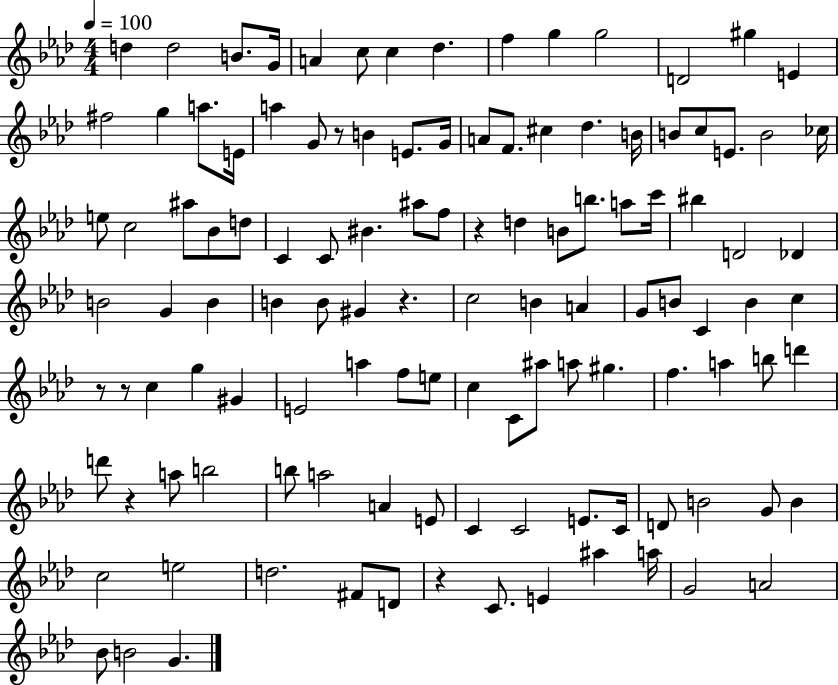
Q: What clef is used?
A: treble